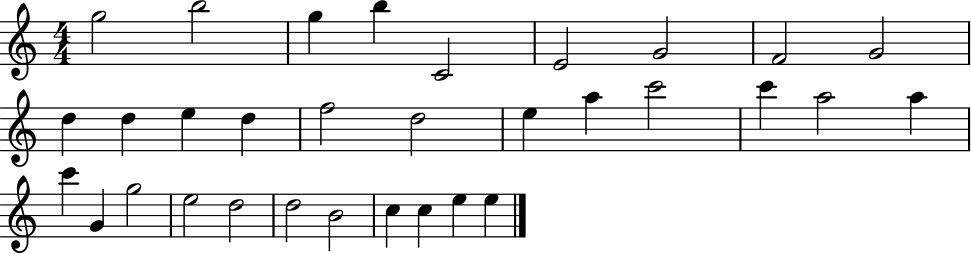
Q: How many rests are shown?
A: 0